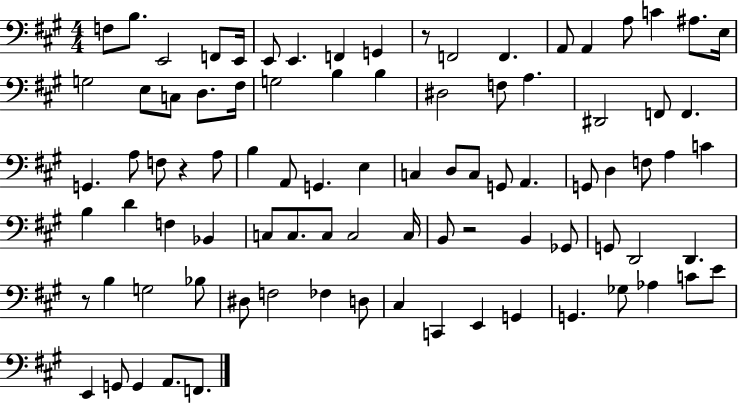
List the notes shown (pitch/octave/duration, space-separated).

F3/e B3/e. E2/h F2/e E2/s E2/e E2/q. F2/q G2/q R/e F2/h F2/q. A2/e A2/q A3/e C4/q A#3/e. E3/s G3/h E3/e C3/e D3/e. F#3/s G3/h B3/q B3/q D#3/h F3/e A3/q. D#2/h F2/e F2/q. G2/q. A3/e F3/e R/q A3/e B3/q A2/e G2/q. E3/q C3/q D3/e C3/e G2/e A2/q. G2/e D3/q F3/e A3/q C4/q B3/q D4/q F3/q Bb2/q C3/e C3/e. C3/e C3/h C3/s B2/e R/h B2/q Gb2/e G2/e D2/h D2/q. R/e B3/q G3/h Bb3/e D#3/e F3/h Fb3/q D3/e C#3/q C2/q E2/q G2/q G2/q. Gb3/e Ab3/q C4/e E4/e E2/q G2/e G2/q A2/e. F2/e.